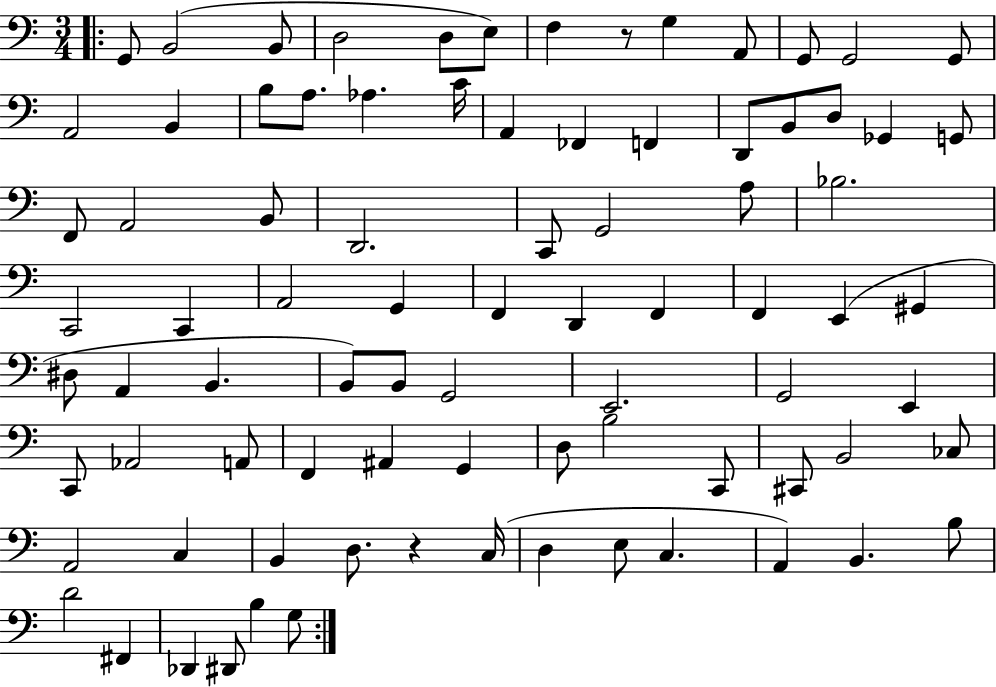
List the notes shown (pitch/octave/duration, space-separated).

G2/e B2/h B2/e D3/h D3/e E3/e F3/q R/e G3/q A2/e G2/e G2/h G2/e A2/h B2/q B3/e A3/e. Ab3/q. C4/s A2/q Fb2/q F2/q D2/e B2/e D3/e Gb2/q G2/e F2/e A2/h B2/e D2/h. C2/e G2/h A3/e Bb3/h. C2/h C2/q A2/h G2/q F2/q D2/q F2/q F2/q E2/q G#2/q D#3/e A2/q B2/q. B2/e B2/e G2/h E2/h. G2/h E2/q C2/e Ab2/h A2/e F2/q A#2/q G2/q D3/e B3/h C2/e C#2/e B2/h Cb3/e A2/h C3/q B2/q D3/e. R/q C3/s D3/q E3/e C3/q. A2/q B2/q. B3/e D4/h F#2/q Db2/q D#2/e B3/q G3/e